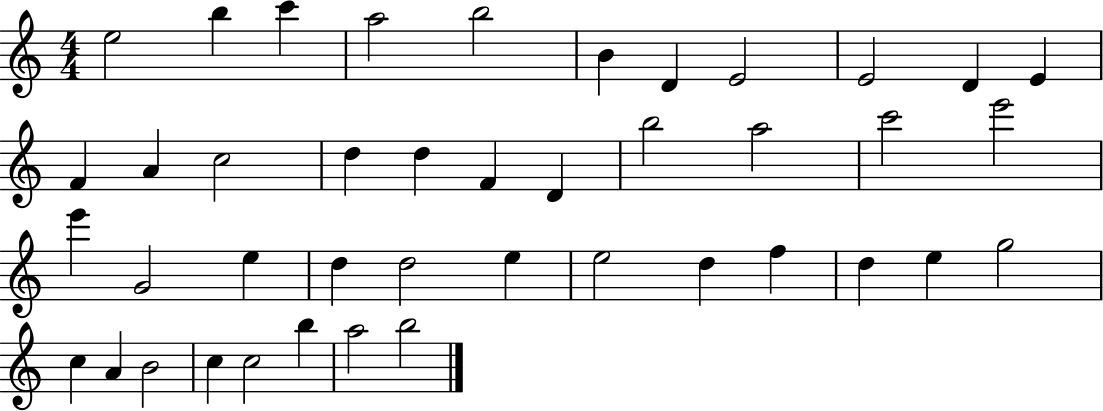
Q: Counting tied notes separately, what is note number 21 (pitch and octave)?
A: C6